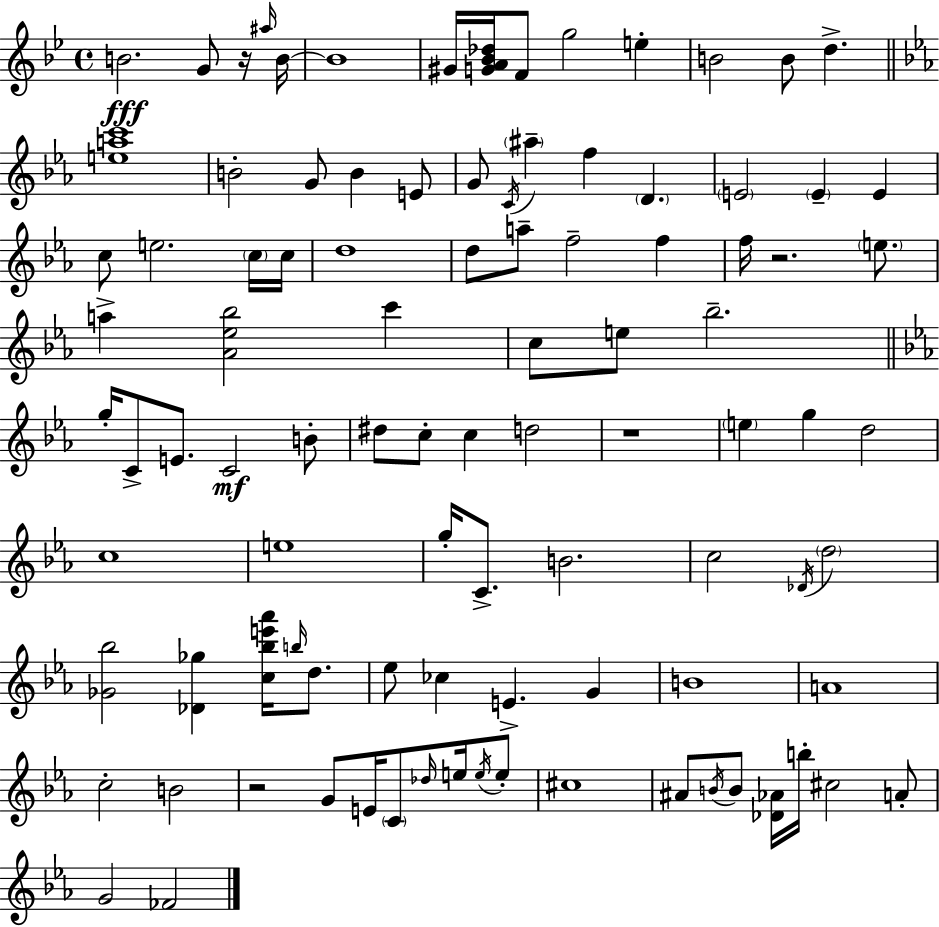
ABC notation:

X:1
T:
M:C
L:1/8
K:Bb
!fff!=B6 G z/2 {^a/2} =B/2- | =B8 | ^G/2 [=GAB_d]/2 F =g4 .=e2 | =B4 =B !accent!d3 ||
K:Eb
[=e=ac']8 | .=B4 G =B2 =E | G {/C/2} !tenuto!^a2 f2 D3 | =E4 !tenuto!=E2 =E2 |
c =e6 c/2 c/2 | d8 | d !tenuto!=a !tenuto!f4 f2 | f/2 z6 =e3/2 |
!accent!=a2 [_Aeb]4 c'2 | c =e !tenuto!b6 ||
K:Cm
.g/2 !accent!C =E3/2 !mf!C4 .=B | ^d .c c2 =d4 | z8 | =e2 g2 d4 |
c8 | =e8 | .g/2 !accent!C3/2 =B6 | c4 {/_D/2} =d4 |
[_Gb]4 [_D_g]2 [cb=e'a']/2 {=b/2} =d3/2 | e _c2 !accent!=E3 G2 | =B8 | =A8 |
.c4 =B4 | z4 G =E/2 C {_d/2} =e/2 {/=e/2} .=e | ^c8 | ^A {/=B/2} =B [_D_A]/2 .=b/2 ^c4 .=A |
G4 _F4 |]